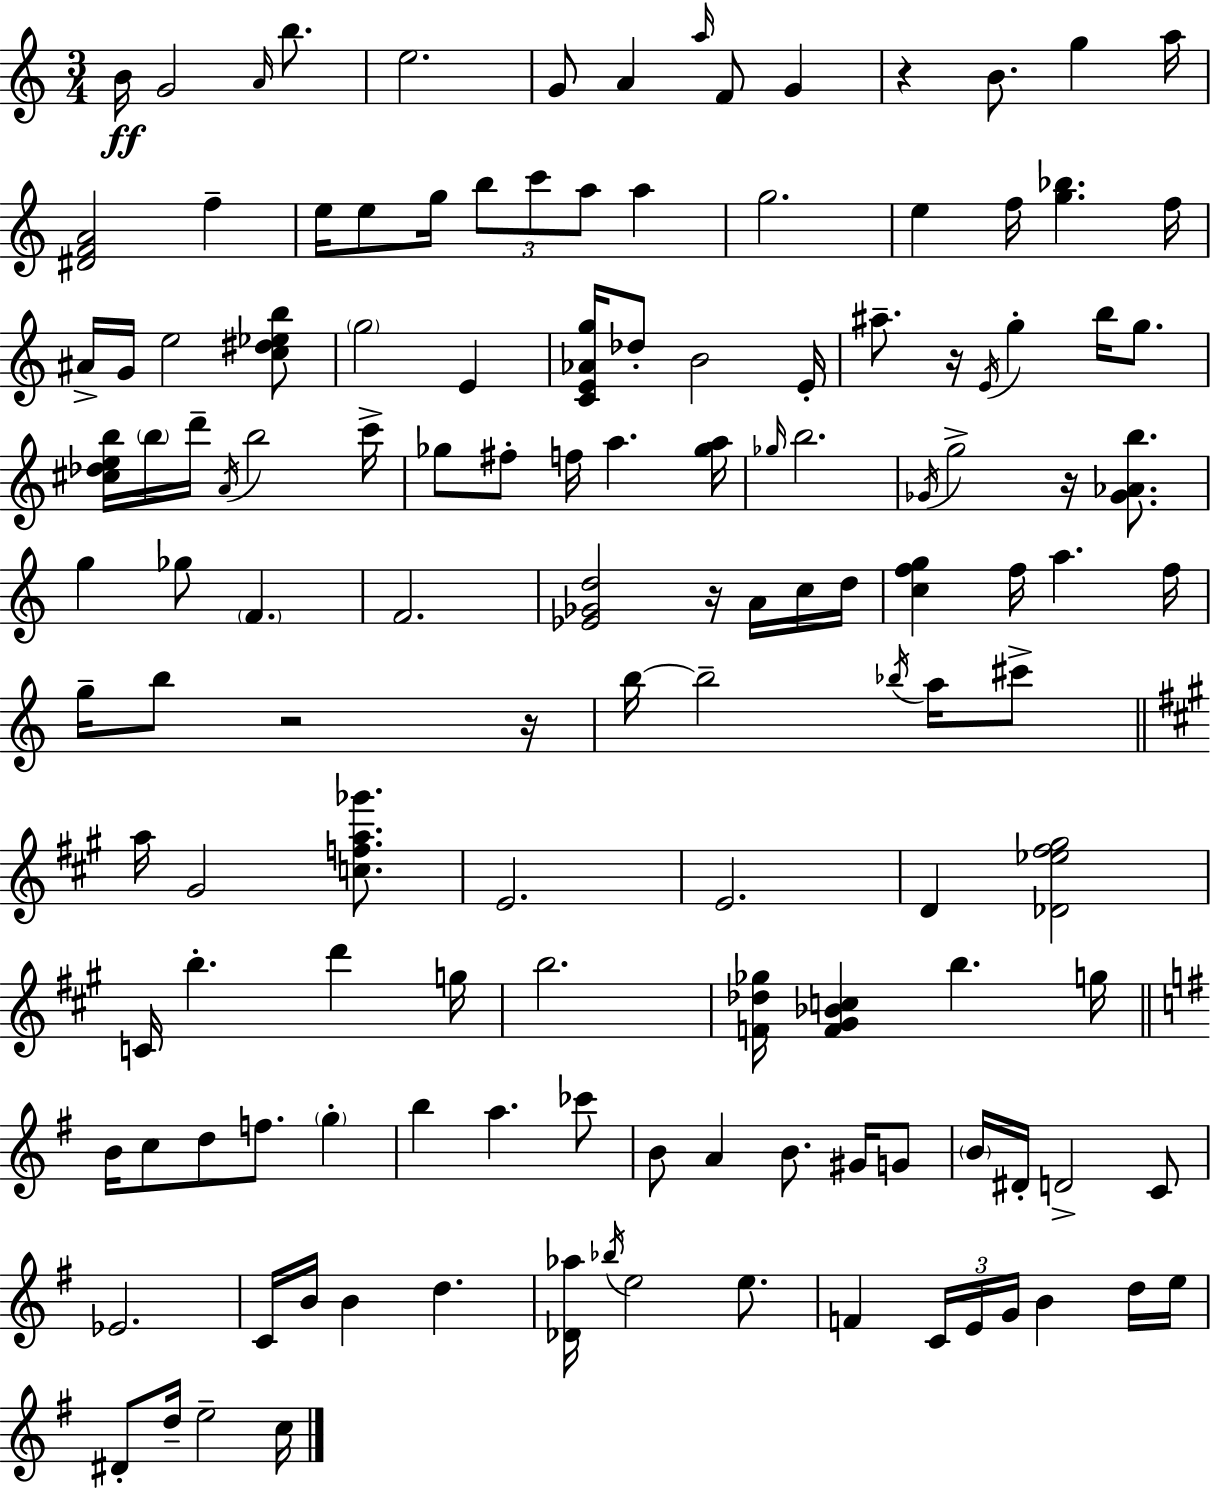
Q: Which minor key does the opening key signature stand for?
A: A minor